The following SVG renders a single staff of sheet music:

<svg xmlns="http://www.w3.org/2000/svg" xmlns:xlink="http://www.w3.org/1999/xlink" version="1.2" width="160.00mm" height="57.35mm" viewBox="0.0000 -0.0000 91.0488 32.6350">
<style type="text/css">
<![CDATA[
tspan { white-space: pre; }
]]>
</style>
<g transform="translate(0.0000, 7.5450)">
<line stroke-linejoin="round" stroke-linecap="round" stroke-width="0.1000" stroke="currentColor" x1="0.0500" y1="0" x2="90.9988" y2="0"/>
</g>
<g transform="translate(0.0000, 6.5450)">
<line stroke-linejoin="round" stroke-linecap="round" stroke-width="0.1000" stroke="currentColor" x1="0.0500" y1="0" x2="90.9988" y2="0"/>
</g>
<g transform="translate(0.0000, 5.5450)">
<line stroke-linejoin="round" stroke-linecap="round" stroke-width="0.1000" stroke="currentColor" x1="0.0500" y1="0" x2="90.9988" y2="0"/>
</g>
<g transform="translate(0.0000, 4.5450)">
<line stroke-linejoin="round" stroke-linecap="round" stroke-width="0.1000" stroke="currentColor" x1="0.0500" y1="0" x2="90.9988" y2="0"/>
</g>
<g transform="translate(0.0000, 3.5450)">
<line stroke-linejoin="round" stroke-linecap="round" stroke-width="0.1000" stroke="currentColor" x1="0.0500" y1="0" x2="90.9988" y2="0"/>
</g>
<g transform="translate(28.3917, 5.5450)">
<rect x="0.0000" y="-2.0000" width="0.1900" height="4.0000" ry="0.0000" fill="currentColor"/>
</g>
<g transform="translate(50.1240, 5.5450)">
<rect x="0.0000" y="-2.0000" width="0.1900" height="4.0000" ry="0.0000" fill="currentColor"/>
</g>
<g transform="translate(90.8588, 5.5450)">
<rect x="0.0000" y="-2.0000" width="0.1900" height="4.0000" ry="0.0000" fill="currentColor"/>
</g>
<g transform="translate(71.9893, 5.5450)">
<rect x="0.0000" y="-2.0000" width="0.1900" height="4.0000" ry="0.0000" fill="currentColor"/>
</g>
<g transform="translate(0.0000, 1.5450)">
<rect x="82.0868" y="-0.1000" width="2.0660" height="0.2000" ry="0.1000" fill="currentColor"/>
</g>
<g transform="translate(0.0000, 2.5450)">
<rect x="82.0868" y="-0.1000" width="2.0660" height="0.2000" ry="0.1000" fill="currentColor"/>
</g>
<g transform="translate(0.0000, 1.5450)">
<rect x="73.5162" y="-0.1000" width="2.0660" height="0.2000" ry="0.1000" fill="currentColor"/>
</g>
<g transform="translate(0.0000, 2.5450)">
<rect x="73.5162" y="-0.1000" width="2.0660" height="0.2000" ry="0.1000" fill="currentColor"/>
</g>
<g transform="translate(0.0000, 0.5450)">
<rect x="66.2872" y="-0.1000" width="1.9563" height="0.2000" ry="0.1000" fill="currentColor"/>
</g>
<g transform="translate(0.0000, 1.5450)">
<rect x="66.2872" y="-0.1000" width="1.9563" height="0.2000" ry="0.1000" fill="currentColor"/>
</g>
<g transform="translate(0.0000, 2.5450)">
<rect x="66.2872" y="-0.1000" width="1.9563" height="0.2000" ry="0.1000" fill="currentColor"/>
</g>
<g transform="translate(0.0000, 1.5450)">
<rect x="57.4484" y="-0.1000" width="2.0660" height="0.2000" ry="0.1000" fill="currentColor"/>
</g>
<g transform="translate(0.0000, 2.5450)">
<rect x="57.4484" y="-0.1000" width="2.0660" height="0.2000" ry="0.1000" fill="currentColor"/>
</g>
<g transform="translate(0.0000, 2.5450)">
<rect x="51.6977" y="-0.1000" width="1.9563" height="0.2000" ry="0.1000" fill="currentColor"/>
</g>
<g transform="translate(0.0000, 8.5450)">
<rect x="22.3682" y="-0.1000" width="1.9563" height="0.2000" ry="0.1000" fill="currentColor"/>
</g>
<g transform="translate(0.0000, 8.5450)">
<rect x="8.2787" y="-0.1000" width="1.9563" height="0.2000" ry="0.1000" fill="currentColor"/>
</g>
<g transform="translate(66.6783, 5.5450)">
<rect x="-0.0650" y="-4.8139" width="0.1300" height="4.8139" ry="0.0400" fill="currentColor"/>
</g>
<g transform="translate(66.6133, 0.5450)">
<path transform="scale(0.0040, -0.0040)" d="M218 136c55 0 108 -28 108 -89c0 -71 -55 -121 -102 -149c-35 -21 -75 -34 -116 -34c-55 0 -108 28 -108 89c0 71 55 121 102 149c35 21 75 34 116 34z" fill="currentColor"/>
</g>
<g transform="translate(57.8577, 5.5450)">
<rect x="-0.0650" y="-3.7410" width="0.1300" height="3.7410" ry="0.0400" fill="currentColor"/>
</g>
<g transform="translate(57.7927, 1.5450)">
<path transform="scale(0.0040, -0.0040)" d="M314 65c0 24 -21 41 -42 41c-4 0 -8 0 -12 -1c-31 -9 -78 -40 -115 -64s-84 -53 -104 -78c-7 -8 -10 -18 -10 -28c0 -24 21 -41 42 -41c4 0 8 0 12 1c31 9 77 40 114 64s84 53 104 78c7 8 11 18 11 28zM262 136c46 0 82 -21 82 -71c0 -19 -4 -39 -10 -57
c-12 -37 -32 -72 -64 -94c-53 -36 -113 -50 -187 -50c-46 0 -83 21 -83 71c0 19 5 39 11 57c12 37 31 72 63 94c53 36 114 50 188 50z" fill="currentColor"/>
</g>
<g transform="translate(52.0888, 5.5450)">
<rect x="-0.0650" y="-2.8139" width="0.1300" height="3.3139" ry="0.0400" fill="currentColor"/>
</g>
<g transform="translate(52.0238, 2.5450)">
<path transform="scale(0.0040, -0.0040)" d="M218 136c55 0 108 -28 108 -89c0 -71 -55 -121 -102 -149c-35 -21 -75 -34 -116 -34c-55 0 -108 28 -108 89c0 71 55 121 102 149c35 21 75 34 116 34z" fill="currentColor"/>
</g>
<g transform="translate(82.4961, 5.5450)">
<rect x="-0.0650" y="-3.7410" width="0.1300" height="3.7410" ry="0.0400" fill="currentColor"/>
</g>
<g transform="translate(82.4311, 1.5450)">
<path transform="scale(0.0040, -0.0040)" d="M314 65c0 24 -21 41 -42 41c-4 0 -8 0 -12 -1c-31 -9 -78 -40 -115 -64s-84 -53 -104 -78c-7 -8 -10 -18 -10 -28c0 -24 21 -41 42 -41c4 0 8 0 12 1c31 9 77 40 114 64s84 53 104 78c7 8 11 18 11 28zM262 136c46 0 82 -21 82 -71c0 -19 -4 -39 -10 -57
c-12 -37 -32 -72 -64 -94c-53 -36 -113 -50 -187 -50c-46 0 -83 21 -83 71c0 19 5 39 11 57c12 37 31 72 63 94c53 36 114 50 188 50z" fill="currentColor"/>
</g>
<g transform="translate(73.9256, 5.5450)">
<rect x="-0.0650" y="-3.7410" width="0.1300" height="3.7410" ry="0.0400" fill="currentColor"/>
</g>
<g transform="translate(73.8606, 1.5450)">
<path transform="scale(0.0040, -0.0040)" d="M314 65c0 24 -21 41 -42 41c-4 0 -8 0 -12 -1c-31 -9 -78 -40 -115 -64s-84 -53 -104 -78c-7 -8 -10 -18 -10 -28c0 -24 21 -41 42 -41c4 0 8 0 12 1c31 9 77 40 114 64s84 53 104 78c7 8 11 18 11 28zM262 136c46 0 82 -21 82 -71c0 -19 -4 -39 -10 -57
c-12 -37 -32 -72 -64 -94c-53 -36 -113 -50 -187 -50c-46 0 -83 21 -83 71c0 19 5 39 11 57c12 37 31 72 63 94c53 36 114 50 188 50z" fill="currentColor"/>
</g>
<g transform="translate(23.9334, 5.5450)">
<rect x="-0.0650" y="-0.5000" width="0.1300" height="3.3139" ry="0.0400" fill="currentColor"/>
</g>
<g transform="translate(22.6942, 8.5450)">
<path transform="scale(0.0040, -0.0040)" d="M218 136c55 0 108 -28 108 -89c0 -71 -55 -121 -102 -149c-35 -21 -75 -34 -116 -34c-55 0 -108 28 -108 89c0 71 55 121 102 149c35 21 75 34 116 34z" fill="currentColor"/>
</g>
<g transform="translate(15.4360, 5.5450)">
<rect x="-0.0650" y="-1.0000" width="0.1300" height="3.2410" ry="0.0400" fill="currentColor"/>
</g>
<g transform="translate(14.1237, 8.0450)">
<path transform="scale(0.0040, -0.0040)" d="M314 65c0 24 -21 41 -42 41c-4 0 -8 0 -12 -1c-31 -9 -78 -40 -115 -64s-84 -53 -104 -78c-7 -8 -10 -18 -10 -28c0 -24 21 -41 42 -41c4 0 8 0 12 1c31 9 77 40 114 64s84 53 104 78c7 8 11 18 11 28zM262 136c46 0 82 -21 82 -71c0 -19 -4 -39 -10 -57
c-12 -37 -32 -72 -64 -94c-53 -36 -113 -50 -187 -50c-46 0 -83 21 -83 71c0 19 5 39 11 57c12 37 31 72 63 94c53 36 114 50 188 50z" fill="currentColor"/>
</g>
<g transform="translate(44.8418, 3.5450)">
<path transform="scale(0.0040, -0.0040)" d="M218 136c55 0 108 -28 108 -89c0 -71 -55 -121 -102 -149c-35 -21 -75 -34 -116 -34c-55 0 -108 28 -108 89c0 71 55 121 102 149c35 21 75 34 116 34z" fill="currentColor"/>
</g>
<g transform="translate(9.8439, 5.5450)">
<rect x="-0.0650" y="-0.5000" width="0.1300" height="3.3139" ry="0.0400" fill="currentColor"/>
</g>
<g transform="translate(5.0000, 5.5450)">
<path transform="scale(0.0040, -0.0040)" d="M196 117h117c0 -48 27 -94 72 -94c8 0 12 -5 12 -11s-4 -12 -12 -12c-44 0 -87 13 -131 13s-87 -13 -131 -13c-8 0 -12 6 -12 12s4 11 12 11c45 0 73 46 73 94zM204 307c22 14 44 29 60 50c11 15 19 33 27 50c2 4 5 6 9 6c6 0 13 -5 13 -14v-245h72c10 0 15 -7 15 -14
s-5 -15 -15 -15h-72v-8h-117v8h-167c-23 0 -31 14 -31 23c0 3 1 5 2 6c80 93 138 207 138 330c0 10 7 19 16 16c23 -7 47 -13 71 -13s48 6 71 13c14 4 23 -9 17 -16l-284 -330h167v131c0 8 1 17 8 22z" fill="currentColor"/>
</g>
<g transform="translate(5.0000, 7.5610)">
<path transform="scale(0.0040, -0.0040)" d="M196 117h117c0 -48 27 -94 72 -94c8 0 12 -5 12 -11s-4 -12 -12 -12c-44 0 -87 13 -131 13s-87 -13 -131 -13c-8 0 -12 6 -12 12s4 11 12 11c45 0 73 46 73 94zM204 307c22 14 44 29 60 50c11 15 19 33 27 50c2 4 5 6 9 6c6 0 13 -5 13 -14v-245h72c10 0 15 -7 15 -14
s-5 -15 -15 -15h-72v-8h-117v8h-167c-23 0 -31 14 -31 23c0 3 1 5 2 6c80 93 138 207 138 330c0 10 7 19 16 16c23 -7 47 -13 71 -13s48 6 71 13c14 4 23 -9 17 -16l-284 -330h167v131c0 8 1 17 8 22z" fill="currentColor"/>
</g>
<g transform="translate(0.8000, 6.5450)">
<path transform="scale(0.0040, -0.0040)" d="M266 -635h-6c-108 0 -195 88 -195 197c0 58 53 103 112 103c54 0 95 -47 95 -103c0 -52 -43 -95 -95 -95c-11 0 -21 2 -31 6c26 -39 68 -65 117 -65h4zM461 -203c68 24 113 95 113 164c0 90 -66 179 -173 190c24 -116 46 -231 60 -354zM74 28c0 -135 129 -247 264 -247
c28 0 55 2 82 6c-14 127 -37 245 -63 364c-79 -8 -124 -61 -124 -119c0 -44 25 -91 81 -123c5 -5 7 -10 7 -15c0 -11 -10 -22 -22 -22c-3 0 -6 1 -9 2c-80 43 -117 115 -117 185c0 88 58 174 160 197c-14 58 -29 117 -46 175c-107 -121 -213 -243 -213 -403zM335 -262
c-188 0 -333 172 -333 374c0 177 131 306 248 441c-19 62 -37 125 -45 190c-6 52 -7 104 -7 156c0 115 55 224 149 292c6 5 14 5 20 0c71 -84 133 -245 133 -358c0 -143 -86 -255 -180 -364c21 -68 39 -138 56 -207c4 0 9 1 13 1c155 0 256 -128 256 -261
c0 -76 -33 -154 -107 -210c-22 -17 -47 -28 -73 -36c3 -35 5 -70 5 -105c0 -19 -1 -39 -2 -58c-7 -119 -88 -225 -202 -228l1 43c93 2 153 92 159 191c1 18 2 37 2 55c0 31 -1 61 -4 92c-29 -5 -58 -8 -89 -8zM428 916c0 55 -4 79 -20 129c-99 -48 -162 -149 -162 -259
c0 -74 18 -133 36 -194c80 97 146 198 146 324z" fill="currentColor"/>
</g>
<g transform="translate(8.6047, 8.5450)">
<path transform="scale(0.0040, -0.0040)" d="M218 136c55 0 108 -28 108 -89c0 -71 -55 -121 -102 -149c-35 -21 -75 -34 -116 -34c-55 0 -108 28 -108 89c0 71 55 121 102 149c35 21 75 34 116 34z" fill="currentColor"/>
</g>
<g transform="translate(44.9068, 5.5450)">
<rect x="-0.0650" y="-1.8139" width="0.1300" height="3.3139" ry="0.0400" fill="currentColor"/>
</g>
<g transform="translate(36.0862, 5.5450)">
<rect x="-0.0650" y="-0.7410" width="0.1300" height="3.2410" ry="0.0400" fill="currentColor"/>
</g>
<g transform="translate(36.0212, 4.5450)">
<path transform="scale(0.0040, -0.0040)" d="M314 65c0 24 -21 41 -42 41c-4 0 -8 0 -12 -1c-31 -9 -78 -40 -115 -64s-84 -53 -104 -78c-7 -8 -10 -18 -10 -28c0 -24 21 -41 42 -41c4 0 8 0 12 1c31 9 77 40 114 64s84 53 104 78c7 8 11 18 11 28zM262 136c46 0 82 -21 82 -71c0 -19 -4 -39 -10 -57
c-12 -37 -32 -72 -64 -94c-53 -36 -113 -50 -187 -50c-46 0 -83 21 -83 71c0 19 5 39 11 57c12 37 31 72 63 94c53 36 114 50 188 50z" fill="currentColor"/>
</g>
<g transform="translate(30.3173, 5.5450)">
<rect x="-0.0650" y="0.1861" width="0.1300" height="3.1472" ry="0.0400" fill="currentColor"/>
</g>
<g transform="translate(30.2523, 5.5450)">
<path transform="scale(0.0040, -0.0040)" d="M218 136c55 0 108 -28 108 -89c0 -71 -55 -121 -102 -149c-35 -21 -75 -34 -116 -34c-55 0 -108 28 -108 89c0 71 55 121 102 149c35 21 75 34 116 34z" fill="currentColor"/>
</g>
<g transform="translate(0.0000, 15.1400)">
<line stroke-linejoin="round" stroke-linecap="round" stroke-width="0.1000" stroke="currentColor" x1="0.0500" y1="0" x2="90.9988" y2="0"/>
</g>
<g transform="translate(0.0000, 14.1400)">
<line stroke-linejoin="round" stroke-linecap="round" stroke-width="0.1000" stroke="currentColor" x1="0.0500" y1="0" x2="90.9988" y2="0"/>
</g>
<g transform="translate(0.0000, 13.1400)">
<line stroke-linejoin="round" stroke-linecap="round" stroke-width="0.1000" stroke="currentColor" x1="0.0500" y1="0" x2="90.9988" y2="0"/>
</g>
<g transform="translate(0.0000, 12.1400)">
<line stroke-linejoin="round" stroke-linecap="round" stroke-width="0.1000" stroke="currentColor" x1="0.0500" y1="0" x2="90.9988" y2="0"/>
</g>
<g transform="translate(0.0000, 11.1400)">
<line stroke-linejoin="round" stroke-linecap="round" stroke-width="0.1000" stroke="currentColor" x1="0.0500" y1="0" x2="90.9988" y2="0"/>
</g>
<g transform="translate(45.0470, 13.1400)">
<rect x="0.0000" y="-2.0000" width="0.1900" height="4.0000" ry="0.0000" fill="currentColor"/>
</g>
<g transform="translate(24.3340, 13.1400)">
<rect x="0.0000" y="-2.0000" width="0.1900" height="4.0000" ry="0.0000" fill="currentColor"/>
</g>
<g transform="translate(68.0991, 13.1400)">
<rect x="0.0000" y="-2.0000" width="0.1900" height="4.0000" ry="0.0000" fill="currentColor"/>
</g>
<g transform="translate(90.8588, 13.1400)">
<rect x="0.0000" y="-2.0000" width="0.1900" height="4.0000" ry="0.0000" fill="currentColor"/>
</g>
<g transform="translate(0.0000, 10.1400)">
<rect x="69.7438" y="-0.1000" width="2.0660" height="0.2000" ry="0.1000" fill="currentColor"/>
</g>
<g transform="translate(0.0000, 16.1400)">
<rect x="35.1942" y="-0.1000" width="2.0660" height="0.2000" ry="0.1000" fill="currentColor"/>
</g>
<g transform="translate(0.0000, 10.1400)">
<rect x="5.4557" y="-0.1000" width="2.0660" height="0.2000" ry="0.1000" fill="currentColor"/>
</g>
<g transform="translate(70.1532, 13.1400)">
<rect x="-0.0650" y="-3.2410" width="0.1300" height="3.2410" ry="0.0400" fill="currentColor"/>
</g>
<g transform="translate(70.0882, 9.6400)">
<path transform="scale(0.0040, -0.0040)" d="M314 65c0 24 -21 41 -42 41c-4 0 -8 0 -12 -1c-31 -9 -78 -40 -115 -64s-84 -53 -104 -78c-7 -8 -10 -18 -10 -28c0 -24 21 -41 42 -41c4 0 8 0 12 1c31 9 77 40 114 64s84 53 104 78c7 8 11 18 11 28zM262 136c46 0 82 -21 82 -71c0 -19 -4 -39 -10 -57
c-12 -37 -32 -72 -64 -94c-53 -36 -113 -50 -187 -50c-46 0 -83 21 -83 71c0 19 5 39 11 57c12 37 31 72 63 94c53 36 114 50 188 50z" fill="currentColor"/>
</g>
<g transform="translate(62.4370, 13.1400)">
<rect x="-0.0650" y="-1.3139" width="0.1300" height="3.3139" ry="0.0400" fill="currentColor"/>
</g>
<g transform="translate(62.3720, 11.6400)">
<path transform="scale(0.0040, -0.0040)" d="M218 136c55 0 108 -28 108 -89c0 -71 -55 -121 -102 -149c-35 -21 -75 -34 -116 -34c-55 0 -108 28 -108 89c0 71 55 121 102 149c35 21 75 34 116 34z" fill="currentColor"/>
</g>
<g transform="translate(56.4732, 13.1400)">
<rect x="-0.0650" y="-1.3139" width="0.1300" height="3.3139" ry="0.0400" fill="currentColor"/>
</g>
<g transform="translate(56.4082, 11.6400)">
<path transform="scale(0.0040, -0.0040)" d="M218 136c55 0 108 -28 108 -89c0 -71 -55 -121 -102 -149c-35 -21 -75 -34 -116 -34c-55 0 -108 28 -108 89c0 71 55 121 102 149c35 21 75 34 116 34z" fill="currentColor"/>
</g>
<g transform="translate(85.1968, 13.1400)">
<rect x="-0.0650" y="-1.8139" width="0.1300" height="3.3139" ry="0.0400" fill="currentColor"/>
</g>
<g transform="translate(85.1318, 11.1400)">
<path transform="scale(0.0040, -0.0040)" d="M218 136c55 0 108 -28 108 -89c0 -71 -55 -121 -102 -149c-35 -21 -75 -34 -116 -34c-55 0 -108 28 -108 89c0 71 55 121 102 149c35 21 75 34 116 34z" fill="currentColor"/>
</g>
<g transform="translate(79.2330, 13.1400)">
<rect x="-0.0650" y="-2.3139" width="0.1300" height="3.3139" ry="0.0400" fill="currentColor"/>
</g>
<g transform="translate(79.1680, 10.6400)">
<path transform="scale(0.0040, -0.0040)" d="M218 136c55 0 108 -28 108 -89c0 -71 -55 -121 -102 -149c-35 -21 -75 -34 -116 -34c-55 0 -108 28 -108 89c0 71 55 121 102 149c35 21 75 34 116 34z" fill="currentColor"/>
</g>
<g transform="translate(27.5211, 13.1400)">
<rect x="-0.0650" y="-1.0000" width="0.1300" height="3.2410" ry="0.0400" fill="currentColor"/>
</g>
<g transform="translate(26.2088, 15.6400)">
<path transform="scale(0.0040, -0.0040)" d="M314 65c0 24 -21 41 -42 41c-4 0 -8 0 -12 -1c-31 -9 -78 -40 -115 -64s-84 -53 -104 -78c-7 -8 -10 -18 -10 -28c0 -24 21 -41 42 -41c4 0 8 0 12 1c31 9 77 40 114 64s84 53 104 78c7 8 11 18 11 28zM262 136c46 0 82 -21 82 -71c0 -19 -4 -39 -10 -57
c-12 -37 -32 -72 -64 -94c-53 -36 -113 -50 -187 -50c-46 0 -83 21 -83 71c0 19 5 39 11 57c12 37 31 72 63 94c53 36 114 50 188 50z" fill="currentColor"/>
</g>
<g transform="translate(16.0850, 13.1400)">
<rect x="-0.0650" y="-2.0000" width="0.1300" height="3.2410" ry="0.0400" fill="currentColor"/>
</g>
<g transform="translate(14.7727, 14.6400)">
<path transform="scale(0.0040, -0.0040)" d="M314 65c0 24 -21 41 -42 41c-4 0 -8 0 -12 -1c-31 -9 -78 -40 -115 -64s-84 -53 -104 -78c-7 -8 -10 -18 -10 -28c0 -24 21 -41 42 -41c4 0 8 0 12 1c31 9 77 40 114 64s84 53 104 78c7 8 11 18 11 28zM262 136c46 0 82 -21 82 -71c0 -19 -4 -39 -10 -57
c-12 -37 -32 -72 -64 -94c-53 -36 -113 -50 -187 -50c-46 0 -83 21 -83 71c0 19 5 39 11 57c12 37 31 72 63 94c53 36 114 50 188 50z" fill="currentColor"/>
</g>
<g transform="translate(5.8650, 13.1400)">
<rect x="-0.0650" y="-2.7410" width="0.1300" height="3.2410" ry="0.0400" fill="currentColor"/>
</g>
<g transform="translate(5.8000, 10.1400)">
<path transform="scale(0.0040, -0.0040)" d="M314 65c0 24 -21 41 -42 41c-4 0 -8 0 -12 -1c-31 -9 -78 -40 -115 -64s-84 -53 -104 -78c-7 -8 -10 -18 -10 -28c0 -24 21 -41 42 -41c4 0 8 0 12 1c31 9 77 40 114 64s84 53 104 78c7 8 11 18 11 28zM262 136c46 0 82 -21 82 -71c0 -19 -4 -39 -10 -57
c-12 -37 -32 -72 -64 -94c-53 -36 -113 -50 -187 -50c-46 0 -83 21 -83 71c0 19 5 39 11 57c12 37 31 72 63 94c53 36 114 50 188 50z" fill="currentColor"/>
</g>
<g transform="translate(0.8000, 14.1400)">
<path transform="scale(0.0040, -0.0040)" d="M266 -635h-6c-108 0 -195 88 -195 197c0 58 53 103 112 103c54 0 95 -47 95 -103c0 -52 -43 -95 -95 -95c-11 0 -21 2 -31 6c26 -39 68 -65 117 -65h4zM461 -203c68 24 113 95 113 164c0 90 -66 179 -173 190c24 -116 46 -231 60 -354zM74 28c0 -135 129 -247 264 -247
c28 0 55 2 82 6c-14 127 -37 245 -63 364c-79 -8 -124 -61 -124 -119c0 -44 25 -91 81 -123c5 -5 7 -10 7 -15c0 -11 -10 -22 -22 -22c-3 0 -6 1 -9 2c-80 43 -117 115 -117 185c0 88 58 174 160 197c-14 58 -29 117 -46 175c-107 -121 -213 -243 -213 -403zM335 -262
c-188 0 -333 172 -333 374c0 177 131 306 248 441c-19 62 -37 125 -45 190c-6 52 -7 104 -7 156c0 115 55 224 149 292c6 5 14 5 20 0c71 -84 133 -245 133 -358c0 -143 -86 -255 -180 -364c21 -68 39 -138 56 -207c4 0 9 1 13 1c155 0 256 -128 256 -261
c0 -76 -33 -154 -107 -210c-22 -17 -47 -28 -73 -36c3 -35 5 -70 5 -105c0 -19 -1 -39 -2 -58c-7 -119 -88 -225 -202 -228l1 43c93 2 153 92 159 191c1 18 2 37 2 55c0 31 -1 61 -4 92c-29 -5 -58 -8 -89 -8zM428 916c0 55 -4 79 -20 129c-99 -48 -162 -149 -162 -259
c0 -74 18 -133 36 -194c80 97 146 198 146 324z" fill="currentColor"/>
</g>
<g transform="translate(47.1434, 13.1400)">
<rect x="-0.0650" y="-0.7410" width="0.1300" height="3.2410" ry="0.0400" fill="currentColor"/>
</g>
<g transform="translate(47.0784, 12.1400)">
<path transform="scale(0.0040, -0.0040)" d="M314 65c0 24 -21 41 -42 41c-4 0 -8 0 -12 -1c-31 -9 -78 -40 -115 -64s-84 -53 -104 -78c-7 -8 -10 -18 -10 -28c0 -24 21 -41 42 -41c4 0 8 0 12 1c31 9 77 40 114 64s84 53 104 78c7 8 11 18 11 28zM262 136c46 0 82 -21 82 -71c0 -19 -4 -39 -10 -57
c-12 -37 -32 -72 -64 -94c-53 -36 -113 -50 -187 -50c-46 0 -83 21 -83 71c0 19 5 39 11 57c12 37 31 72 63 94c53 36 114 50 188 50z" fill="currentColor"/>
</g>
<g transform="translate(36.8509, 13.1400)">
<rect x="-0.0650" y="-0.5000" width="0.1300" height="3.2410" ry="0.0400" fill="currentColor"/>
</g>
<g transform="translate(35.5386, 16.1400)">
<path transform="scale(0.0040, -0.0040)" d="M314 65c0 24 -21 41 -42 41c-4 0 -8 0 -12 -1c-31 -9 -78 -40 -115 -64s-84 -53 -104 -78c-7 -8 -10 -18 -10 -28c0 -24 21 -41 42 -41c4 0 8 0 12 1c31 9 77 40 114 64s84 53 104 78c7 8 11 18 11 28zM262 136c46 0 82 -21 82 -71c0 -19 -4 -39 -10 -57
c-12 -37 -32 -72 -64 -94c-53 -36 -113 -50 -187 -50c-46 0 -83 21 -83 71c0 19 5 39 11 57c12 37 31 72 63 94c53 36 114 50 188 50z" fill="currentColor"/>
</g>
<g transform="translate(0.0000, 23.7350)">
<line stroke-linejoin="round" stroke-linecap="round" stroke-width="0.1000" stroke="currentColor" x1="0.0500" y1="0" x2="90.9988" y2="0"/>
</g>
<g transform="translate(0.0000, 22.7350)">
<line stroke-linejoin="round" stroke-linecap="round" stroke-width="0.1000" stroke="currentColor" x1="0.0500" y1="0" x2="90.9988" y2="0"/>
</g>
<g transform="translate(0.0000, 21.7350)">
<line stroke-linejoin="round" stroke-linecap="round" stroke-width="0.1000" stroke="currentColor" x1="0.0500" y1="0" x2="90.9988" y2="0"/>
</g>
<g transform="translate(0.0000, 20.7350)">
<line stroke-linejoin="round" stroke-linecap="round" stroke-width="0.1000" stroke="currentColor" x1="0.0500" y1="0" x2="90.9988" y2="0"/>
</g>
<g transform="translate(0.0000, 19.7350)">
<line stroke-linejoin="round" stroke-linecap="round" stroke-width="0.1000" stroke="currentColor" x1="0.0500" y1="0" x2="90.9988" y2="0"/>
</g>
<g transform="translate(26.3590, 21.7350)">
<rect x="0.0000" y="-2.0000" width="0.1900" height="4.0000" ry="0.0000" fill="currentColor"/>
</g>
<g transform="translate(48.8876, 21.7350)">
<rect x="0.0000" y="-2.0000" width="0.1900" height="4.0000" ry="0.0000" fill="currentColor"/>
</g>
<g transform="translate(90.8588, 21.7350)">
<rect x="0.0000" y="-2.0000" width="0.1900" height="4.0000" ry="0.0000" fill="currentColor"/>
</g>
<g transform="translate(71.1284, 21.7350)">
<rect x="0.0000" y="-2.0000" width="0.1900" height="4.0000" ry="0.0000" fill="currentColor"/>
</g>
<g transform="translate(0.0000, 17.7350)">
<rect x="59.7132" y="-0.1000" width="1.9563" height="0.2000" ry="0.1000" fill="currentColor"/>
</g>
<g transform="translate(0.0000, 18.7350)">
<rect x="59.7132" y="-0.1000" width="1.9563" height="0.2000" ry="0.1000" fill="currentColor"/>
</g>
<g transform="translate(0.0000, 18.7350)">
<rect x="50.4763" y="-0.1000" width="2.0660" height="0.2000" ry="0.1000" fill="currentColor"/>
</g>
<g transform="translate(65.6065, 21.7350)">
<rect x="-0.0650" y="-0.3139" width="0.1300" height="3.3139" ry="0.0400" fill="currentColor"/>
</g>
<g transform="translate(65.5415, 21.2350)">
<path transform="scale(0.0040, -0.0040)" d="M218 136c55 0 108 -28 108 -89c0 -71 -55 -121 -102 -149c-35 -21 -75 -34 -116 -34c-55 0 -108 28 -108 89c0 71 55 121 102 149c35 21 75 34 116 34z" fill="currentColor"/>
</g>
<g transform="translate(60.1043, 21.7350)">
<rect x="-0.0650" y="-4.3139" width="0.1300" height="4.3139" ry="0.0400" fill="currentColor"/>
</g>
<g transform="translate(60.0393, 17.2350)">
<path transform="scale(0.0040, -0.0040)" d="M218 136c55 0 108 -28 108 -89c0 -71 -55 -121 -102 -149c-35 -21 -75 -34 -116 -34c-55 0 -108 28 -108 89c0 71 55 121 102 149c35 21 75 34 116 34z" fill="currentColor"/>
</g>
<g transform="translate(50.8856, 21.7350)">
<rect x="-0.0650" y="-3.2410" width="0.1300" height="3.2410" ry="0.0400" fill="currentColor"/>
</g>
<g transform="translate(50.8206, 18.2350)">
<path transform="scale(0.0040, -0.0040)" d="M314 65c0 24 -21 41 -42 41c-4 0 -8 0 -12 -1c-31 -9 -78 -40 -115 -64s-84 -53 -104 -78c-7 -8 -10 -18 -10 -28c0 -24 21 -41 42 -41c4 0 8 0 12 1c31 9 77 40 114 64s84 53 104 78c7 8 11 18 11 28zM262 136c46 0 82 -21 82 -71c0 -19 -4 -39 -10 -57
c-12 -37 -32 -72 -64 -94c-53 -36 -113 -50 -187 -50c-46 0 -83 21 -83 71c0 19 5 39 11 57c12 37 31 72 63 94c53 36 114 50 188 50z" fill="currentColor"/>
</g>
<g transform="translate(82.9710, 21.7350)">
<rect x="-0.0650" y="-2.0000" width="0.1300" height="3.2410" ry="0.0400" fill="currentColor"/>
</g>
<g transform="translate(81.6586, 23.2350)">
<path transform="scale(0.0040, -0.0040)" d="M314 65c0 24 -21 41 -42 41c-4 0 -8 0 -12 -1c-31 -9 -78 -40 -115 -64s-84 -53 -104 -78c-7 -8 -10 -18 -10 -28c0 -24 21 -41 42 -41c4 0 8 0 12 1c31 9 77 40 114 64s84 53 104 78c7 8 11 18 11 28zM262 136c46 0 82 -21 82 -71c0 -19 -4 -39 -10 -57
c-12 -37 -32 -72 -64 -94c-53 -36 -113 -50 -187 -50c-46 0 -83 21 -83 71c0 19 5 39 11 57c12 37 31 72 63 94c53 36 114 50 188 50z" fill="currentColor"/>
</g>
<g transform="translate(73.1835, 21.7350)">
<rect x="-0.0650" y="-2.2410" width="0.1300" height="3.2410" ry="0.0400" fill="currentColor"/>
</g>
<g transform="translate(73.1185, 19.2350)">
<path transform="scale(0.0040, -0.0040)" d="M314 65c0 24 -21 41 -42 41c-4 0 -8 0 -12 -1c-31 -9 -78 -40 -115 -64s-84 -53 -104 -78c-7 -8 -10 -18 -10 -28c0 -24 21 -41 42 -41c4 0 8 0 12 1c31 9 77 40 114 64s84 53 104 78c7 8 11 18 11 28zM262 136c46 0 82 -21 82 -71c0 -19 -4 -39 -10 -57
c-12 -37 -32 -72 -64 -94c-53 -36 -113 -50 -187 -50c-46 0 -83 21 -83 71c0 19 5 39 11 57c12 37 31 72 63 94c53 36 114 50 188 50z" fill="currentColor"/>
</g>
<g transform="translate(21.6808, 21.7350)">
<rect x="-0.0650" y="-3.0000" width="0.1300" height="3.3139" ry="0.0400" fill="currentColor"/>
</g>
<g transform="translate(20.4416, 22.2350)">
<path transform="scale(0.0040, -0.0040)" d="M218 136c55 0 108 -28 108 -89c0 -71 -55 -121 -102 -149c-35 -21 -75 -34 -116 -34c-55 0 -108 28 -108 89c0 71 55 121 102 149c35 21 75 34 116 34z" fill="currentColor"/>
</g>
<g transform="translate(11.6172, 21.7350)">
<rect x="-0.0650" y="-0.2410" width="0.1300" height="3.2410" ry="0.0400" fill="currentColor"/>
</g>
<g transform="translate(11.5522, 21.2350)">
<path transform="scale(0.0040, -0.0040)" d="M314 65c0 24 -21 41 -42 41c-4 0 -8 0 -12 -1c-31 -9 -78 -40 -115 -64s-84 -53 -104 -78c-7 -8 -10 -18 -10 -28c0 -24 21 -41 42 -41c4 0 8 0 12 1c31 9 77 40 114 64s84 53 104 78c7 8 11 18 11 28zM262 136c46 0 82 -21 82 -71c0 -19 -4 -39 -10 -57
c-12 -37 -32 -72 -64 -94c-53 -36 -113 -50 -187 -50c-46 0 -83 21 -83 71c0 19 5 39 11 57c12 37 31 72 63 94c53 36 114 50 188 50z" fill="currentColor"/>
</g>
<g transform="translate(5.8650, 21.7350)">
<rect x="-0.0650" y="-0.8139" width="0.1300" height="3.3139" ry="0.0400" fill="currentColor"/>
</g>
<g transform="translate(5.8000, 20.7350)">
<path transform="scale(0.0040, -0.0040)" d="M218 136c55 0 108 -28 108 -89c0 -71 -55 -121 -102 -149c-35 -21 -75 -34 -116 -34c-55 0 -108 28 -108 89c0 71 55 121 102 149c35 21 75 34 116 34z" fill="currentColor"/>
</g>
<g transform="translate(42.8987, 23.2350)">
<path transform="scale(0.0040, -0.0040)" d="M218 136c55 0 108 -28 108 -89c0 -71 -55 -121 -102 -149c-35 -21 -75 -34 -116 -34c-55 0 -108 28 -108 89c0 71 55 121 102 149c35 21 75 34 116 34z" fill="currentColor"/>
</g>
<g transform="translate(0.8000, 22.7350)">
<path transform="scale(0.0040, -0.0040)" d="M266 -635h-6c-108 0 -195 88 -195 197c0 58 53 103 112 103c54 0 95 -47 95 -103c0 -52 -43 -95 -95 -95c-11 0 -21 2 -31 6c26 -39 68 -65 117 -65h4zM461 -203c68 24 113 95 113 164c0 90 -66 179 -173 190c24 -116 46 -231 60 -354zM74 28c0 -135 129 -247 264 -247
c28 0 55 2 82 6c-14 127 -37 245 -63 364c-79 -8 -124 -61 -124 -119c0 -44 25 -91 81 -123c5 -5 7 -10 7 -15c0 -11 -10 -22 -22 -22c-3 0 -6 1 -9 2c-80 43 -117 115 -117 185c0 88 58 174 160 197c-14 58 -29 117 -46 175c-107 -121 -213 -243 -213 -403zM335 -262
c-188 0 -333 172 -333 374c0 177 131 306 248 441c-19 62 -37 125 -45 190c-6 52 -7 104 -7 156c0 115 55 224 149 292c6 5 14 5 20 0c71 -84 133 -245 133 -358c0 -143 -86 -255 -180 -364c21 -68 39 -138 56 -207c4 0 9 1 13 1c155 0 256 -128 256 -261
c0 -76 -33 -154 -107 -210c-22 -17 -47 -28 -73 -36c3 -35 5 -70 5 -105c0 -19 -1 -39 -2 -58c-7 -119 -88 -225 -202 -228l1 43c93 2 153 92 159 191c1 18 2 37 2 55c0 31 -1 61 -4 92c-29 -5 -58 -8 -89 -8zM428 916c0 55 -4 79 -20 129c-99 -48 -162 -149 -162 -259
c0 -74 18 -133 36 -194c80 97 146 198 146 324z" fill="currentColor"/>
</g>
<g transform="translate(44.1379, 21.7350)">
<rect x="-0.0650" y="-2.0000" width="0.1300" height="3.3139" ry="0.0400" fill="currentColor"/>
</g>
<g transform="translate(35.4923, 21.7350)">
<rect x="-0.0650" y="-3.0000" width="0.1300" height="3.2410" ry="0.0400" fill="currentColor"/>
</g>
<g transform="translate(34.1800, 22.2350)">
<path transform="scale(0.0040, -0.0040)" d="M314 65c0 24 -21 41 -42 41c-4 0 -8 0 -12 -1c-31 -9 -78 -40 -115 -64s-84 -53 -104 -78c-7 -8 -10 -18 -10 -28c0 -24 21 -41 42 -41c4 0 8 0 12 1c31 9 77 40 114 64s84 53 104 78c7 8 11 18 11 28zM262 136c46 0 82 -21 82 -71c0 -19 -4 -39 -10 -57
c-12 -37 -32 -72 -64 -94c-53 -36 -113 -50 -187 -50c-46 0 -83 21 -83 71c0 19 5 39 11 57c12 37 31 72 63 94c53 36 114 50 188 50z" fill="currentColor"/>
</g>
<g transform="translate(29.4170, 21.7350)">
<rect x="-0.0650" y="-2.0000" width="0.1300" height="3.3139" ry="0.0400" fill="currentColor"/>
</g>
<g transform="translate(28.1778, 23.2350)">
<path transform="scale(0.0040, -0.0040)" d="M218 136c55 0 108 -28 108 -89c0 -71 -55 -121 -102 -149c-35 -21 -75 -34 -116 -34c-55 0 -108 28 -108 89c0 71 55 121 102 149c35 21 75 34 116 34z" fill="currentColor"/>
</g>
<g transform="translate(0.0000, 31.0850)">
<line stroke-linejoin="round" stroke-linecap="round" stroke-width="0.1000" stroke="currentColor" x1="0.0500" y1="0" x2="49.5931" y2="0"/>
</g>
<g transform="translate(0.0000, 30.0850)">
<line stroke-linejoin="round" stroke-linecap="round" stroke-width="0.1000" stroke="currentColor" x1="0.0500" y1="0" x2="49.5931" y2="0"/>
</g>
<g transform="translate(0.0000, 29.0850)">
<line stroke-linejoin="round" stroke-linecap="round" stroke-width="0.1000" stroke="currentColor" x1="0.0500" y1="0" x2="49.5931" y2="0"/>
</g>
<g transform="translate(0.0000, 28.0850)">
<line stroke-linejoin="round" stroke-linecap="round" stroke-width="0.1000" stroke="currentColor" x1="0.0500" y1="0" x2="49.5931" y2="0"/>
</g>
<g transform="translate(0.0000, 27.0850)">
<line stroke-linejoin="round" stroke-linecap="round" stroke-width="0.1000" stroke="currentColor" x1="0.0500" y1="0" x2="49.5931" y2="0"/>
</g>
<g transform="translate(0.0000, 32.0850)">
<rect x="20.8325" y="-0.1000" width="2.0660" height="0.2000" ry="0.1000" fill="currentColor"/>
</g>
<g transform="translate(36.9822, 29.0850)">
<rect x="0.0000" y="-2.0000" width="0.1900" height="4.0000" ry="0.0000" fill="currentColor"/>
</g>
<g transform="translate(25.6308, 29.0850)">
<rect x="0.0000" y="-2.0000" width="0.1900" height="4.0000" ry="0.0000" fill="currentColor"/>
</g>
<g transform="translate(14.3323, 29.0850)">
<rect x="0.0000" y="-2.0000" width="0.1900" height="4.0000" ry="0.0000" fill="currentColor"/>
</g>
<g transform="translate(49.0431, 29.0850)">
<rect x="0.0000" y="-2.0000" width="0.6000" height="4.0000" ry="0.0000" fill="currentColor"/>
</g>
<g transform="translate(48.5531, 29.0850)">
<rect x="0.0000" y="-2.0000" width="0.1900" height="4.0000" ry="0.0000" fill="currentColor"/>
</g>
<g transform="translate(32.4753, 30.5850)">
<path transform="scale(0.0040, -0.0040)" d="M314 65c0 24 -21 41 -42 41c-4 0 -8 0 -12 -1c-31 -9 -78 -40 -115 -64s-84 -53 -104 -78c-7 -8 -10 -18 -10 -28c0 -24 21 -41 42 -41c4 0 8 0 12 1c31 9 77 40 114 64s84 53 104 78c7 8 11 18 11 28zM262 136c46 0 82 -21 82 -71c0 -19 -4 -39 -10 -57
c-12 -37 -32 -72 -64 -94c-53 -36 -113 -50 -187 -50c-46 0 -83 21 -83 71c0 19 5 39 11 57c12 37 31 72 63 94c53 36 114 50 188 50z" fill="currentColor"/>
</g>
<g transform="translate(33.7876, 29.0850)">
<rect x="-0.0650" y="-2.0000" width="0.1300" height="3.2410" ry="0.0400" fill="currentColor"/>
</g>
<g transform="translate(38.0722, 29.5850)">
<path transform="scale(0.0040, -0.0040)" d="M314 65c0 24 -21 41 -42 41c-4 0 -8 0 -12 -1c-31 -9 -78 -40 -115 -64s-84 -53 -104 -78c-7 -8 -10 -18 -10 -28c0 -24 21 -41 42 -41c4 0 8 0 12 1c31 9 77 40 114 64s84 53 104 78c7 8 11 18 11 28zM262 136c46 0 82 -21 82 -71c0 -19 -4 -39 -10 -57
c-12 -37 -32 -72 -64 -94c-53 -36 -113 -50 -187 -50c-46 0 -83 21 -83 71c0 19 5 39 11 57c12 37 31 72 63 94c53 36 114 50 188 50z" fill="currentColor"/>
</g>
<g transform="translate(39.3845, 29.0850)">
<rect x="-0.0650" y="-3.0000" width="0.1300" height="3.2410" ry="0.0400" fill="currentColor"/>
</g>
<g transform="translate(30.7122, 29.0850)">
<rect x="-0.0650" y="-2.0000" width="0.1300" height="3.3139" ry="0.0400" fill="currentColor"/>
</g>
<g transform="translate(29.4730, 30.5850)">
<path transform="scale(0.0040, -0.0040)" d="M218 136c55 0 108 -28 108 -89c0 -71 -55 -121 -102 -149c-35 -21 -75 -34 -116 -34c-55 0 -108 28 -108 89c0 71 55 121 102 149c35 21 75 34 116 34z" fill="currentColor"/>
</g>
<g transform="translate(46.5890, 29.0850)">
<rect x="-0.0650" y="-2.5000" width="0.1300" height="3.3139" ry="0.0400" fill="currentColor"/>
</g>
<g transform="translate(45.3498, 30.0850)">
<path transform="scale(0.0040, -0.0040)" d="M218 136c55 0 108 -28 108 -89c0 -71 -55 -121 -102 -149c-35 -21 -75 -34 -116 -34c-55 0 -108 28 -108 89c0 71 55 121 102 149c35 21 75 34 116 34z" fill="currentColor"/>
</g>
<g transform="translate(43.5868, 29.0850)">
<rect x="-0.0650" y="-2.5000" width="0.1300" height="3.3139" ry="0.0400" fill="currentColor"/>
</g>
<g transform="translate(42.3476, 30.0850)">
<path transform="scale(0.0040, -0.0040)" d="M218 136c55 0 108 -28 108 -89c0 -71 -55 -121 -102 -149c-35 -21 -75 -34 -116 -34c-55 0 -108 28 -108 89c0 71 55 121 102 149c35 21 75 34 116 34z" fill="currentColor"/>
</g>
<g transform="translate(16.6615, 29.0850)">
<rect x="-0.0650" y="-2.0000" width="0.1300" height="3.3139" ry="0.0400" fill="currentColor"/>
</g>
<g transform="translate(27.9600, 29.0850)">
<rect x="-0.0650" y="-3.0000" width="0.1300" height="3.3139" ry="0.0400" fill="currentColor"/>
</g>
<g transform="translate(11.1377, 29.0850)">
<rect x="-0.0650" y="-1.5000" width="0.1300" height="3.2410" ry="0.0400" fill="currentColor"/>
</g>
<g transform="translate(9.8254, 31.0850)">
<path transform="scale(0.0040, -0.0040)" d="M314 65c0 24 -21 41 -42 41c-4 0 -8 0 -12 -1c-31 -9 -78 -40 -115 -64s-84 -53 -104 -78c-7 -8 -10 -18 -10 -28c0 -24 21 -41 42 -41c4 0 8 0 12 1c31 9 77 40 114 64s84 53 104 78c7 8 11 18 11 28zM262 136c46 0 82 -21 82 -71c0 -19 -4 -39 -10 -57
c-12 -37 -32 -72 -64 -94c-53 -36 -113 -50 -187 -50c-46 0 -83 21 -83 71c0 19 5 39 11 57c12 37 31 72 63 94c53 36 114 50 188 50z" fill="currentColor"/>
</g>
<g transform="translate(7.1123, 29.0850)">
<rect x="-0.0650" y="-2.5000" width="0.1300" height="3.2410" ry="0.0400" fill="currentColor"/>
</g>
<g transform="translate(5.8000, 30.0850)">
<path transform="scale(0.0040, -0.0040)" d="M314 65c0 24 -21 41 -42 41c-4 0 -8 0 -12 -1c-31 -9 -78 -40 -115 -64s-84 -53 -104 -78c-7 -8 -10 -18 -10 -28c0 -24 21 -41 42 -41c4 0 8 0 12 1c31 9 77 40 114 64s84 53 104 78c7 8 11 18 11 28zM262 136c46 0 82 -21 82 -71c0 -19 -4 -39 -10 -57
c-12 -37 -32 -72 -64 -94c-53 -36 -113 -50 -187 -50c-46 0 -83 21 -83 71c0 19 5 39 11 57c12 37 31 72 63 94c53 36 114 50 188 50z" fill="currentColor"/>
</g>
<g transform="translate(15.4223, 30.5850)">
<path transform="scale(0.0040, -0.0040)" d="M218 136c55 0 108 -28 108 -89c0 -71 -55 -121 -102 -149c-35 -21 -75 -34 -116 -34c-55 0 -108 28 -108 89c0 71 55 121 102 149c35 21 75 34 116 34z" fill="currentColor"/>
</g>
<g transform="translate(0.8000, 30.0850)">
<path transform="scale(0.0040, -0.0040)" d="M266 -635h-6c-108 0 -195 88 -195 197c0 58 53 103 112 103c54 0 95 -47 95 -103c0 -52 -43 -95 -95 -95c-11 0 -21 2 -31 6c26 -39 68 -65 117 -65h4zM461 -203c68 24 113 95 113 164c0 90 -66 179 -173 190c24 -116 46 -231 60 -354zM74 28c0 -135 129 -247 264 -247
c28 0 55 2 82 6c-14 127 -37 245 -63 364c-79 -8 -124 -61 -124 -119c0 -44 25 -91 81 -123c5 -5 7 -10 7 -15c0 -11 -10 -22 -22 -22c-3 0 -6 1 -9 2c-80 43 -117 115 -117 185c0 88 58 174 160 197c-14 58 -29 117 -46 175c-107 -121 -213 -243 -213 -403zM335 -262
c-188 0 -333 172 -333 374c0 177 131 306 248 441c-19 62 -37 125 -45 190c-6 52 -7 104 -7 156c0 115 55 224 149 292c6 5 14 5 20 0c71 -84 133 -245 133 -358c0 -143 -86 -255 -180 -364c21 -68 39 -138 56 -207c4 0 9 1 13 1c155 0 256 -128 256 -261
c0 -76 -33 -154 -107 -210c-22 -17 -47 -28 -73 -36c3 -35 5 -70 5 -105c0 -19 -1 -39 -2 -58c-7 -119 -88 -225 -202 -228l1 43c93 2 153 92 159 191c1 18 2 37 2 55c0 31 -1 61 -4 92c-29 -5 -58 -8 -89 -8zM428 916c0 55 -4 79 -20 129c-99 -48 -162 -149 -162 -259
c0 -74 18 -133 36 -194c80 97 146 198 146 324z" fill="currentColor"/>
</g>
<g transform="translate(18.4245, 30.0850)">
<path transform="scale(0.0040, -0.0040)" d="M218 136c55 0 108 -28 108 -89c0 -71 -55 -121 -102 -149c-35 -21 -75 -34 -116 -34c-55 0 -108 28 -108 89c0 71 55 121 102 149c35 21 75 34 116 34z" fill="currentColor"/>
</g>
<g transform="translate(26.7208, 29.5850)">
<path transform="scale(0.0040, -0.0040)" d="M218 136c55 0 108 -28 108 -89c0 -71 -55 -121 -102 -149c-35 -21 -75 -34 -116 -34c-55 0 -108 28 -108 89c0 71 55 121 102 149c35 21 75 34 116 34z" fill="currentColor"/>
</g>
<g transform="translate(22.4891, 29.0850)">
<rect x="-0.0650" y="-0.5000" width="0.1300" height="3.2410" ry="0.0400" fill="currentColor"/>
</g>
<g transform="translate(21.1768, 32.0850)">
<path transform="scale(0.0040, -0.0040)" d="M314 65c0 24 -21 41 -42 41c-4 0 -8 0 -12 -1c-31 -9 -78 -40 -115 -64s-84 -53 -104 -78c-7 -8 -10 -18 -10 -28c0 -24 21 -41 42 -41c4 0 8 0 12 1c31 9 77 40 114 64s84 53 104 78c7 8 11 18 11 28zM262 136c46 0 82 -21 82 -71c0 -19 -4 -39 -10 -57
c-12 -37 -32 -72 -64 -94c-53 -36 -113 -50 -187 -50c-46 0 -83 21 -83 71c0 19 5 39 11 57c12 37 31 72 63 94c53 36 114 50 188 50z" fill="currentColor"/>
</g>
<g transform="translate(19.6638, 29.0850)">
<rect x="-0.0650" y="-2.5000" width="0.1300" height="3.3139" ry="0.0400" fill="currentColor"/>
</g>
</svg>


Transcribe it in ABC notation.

X:1
T:
M:4/4
L:1/8
K:C
C2 D4 C2 | B2 d4 f2 | a2 c'4 e'2 | c'4 c'4 |
a4 F4 | D4 C4 | d4 e2 e2 | b4 g2 f2 |
d2 c4 A2 | F2 A4 F2 | b4 d'2 c2 | g4 F4 |
G4 E4 | F2 G2 C4 | A2 F2 F4 | A4 G2 G2 |]